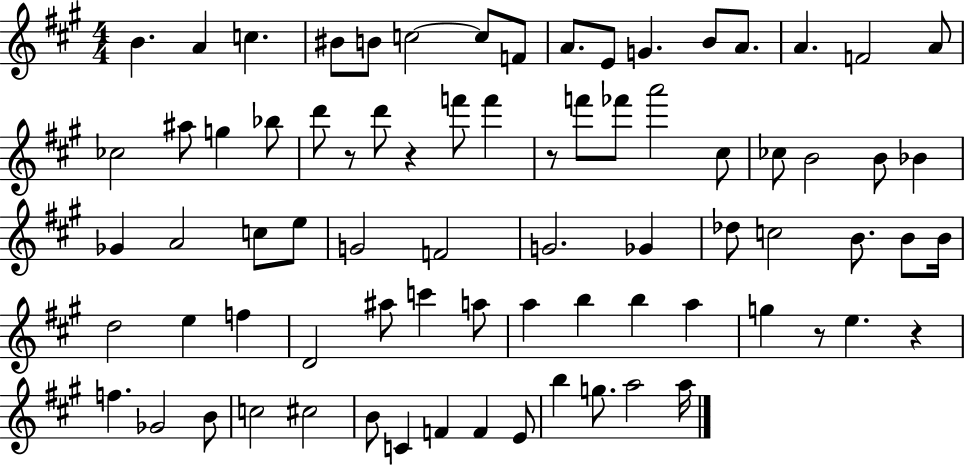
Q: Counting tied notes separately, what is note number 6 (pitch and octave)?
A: C5